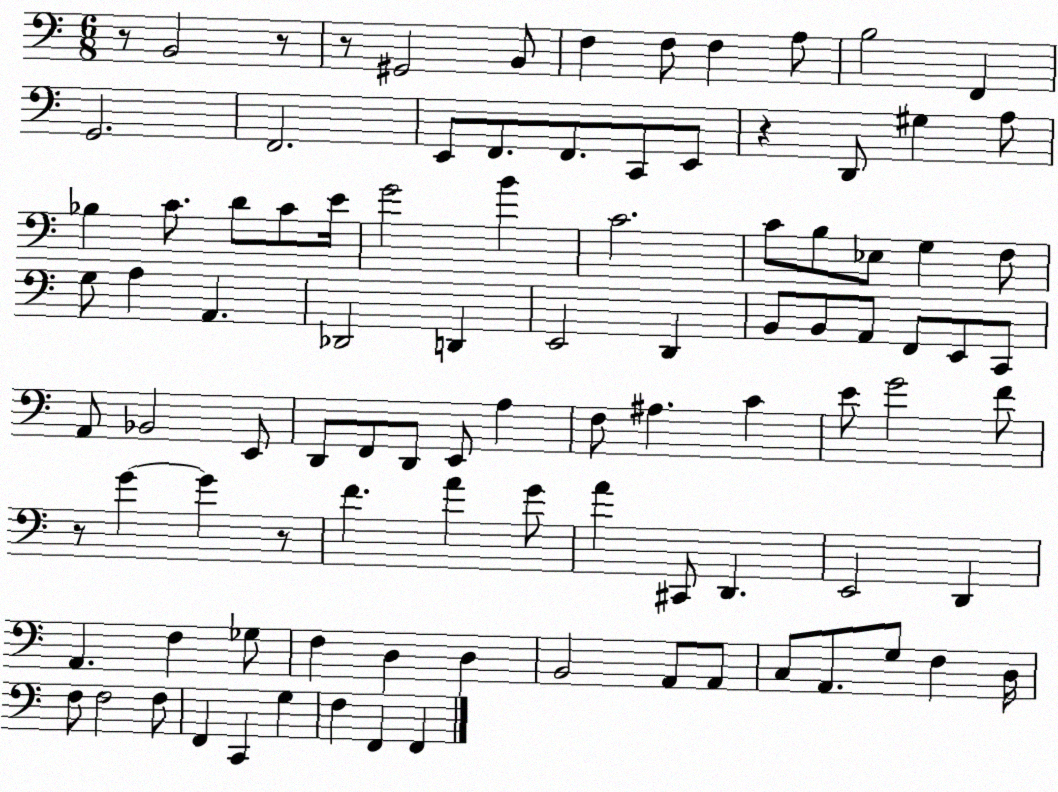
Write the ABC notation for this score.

X:1
T:
M:6/8
L:1/8
K:C clef=bass
z B,,4 z | z ^G,,4 B,, | F,2 F, F,2 A, | B,4 F,,2 |
G,,6 | F,,6 | E,, F,,3/2 F,,3/2 C,, E,, | z2 D,, ^G,2 A, |
_B,2 C3/2 D C E/2 | G4 B2 | C6 | C B, _E, G,2 F, |
G, A,2 A,,3 | _D,,4 =D,,2 | E,,4 D,,2 | B,, B,, A,, F,, E,, C,, |
A,, _B,,4 E,, | D,, F,, D,, E,, A,2 | F, ^A,3 C2 | E G4 F |
z G2- G2 z | F3 A2 G | A2 ^C,, D,,3 | E,,4 D,,2 |
A,,3 F,2 _G, | F,2 D,2 D,2 | B,,4 A,, A,, | C, A,,3/2 G, F,2 D,/2 |
F, F,4 F, | F,,2 C,,2 G,2 | F,2 F,,2 F,,2 |]